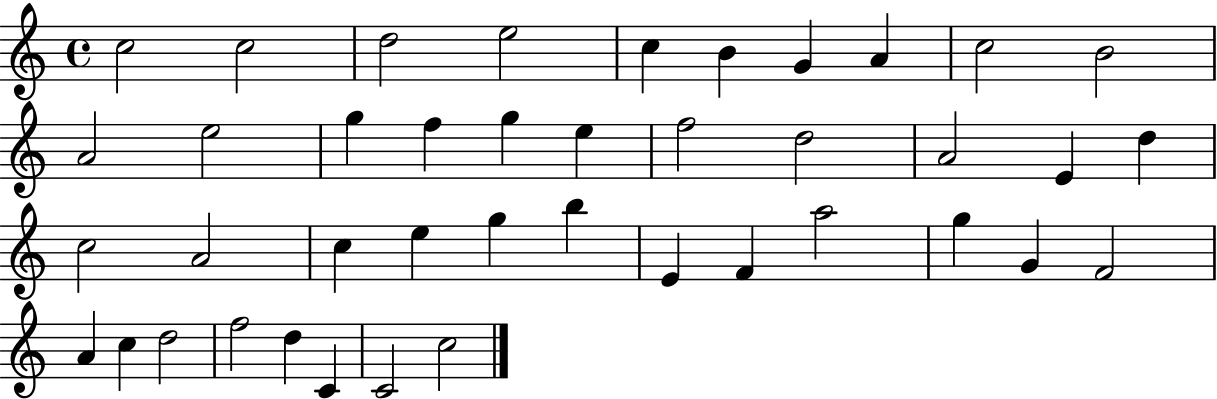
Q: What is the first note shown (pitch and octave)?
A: C5